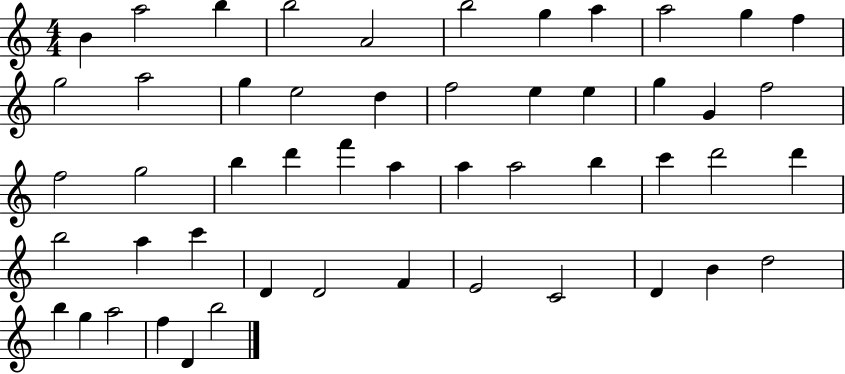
B4/q A5/h B5/q B5/h A4/h B5/h G5/q A5/q A5/h G5/q F5/q G5/h A5/h G5/q E5/h D5/q F5/h E5/q E5/q G5/q G4/q F5/h F5/h G5/h B5/q D6/q F6/q A5/q A5/q A5/h B5/q C6/q D6/h D6/q B5/h A5/q C6/q D4/q D4/h F4/q E4/h C4/h D4/q B4/q D5/h B5/q G5/q A5/h F5/q D4/q B5/h